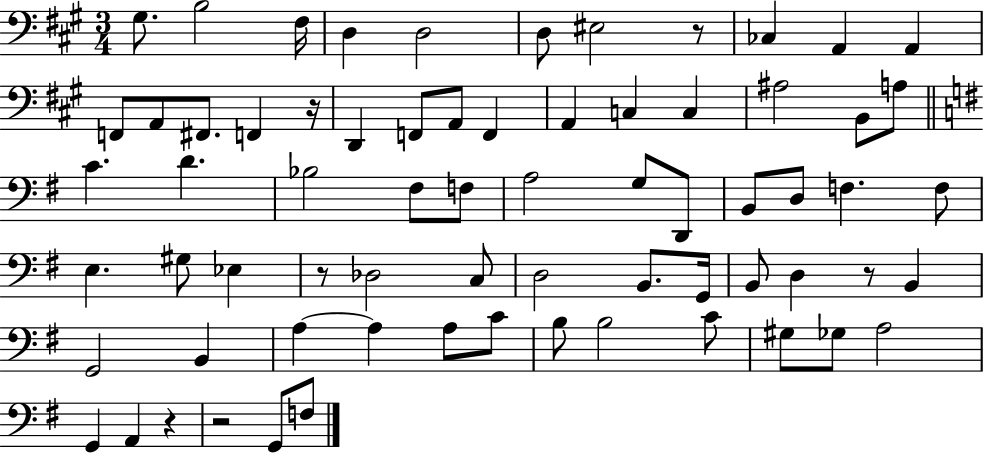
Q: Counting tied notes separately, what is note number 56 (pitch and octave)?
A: C4